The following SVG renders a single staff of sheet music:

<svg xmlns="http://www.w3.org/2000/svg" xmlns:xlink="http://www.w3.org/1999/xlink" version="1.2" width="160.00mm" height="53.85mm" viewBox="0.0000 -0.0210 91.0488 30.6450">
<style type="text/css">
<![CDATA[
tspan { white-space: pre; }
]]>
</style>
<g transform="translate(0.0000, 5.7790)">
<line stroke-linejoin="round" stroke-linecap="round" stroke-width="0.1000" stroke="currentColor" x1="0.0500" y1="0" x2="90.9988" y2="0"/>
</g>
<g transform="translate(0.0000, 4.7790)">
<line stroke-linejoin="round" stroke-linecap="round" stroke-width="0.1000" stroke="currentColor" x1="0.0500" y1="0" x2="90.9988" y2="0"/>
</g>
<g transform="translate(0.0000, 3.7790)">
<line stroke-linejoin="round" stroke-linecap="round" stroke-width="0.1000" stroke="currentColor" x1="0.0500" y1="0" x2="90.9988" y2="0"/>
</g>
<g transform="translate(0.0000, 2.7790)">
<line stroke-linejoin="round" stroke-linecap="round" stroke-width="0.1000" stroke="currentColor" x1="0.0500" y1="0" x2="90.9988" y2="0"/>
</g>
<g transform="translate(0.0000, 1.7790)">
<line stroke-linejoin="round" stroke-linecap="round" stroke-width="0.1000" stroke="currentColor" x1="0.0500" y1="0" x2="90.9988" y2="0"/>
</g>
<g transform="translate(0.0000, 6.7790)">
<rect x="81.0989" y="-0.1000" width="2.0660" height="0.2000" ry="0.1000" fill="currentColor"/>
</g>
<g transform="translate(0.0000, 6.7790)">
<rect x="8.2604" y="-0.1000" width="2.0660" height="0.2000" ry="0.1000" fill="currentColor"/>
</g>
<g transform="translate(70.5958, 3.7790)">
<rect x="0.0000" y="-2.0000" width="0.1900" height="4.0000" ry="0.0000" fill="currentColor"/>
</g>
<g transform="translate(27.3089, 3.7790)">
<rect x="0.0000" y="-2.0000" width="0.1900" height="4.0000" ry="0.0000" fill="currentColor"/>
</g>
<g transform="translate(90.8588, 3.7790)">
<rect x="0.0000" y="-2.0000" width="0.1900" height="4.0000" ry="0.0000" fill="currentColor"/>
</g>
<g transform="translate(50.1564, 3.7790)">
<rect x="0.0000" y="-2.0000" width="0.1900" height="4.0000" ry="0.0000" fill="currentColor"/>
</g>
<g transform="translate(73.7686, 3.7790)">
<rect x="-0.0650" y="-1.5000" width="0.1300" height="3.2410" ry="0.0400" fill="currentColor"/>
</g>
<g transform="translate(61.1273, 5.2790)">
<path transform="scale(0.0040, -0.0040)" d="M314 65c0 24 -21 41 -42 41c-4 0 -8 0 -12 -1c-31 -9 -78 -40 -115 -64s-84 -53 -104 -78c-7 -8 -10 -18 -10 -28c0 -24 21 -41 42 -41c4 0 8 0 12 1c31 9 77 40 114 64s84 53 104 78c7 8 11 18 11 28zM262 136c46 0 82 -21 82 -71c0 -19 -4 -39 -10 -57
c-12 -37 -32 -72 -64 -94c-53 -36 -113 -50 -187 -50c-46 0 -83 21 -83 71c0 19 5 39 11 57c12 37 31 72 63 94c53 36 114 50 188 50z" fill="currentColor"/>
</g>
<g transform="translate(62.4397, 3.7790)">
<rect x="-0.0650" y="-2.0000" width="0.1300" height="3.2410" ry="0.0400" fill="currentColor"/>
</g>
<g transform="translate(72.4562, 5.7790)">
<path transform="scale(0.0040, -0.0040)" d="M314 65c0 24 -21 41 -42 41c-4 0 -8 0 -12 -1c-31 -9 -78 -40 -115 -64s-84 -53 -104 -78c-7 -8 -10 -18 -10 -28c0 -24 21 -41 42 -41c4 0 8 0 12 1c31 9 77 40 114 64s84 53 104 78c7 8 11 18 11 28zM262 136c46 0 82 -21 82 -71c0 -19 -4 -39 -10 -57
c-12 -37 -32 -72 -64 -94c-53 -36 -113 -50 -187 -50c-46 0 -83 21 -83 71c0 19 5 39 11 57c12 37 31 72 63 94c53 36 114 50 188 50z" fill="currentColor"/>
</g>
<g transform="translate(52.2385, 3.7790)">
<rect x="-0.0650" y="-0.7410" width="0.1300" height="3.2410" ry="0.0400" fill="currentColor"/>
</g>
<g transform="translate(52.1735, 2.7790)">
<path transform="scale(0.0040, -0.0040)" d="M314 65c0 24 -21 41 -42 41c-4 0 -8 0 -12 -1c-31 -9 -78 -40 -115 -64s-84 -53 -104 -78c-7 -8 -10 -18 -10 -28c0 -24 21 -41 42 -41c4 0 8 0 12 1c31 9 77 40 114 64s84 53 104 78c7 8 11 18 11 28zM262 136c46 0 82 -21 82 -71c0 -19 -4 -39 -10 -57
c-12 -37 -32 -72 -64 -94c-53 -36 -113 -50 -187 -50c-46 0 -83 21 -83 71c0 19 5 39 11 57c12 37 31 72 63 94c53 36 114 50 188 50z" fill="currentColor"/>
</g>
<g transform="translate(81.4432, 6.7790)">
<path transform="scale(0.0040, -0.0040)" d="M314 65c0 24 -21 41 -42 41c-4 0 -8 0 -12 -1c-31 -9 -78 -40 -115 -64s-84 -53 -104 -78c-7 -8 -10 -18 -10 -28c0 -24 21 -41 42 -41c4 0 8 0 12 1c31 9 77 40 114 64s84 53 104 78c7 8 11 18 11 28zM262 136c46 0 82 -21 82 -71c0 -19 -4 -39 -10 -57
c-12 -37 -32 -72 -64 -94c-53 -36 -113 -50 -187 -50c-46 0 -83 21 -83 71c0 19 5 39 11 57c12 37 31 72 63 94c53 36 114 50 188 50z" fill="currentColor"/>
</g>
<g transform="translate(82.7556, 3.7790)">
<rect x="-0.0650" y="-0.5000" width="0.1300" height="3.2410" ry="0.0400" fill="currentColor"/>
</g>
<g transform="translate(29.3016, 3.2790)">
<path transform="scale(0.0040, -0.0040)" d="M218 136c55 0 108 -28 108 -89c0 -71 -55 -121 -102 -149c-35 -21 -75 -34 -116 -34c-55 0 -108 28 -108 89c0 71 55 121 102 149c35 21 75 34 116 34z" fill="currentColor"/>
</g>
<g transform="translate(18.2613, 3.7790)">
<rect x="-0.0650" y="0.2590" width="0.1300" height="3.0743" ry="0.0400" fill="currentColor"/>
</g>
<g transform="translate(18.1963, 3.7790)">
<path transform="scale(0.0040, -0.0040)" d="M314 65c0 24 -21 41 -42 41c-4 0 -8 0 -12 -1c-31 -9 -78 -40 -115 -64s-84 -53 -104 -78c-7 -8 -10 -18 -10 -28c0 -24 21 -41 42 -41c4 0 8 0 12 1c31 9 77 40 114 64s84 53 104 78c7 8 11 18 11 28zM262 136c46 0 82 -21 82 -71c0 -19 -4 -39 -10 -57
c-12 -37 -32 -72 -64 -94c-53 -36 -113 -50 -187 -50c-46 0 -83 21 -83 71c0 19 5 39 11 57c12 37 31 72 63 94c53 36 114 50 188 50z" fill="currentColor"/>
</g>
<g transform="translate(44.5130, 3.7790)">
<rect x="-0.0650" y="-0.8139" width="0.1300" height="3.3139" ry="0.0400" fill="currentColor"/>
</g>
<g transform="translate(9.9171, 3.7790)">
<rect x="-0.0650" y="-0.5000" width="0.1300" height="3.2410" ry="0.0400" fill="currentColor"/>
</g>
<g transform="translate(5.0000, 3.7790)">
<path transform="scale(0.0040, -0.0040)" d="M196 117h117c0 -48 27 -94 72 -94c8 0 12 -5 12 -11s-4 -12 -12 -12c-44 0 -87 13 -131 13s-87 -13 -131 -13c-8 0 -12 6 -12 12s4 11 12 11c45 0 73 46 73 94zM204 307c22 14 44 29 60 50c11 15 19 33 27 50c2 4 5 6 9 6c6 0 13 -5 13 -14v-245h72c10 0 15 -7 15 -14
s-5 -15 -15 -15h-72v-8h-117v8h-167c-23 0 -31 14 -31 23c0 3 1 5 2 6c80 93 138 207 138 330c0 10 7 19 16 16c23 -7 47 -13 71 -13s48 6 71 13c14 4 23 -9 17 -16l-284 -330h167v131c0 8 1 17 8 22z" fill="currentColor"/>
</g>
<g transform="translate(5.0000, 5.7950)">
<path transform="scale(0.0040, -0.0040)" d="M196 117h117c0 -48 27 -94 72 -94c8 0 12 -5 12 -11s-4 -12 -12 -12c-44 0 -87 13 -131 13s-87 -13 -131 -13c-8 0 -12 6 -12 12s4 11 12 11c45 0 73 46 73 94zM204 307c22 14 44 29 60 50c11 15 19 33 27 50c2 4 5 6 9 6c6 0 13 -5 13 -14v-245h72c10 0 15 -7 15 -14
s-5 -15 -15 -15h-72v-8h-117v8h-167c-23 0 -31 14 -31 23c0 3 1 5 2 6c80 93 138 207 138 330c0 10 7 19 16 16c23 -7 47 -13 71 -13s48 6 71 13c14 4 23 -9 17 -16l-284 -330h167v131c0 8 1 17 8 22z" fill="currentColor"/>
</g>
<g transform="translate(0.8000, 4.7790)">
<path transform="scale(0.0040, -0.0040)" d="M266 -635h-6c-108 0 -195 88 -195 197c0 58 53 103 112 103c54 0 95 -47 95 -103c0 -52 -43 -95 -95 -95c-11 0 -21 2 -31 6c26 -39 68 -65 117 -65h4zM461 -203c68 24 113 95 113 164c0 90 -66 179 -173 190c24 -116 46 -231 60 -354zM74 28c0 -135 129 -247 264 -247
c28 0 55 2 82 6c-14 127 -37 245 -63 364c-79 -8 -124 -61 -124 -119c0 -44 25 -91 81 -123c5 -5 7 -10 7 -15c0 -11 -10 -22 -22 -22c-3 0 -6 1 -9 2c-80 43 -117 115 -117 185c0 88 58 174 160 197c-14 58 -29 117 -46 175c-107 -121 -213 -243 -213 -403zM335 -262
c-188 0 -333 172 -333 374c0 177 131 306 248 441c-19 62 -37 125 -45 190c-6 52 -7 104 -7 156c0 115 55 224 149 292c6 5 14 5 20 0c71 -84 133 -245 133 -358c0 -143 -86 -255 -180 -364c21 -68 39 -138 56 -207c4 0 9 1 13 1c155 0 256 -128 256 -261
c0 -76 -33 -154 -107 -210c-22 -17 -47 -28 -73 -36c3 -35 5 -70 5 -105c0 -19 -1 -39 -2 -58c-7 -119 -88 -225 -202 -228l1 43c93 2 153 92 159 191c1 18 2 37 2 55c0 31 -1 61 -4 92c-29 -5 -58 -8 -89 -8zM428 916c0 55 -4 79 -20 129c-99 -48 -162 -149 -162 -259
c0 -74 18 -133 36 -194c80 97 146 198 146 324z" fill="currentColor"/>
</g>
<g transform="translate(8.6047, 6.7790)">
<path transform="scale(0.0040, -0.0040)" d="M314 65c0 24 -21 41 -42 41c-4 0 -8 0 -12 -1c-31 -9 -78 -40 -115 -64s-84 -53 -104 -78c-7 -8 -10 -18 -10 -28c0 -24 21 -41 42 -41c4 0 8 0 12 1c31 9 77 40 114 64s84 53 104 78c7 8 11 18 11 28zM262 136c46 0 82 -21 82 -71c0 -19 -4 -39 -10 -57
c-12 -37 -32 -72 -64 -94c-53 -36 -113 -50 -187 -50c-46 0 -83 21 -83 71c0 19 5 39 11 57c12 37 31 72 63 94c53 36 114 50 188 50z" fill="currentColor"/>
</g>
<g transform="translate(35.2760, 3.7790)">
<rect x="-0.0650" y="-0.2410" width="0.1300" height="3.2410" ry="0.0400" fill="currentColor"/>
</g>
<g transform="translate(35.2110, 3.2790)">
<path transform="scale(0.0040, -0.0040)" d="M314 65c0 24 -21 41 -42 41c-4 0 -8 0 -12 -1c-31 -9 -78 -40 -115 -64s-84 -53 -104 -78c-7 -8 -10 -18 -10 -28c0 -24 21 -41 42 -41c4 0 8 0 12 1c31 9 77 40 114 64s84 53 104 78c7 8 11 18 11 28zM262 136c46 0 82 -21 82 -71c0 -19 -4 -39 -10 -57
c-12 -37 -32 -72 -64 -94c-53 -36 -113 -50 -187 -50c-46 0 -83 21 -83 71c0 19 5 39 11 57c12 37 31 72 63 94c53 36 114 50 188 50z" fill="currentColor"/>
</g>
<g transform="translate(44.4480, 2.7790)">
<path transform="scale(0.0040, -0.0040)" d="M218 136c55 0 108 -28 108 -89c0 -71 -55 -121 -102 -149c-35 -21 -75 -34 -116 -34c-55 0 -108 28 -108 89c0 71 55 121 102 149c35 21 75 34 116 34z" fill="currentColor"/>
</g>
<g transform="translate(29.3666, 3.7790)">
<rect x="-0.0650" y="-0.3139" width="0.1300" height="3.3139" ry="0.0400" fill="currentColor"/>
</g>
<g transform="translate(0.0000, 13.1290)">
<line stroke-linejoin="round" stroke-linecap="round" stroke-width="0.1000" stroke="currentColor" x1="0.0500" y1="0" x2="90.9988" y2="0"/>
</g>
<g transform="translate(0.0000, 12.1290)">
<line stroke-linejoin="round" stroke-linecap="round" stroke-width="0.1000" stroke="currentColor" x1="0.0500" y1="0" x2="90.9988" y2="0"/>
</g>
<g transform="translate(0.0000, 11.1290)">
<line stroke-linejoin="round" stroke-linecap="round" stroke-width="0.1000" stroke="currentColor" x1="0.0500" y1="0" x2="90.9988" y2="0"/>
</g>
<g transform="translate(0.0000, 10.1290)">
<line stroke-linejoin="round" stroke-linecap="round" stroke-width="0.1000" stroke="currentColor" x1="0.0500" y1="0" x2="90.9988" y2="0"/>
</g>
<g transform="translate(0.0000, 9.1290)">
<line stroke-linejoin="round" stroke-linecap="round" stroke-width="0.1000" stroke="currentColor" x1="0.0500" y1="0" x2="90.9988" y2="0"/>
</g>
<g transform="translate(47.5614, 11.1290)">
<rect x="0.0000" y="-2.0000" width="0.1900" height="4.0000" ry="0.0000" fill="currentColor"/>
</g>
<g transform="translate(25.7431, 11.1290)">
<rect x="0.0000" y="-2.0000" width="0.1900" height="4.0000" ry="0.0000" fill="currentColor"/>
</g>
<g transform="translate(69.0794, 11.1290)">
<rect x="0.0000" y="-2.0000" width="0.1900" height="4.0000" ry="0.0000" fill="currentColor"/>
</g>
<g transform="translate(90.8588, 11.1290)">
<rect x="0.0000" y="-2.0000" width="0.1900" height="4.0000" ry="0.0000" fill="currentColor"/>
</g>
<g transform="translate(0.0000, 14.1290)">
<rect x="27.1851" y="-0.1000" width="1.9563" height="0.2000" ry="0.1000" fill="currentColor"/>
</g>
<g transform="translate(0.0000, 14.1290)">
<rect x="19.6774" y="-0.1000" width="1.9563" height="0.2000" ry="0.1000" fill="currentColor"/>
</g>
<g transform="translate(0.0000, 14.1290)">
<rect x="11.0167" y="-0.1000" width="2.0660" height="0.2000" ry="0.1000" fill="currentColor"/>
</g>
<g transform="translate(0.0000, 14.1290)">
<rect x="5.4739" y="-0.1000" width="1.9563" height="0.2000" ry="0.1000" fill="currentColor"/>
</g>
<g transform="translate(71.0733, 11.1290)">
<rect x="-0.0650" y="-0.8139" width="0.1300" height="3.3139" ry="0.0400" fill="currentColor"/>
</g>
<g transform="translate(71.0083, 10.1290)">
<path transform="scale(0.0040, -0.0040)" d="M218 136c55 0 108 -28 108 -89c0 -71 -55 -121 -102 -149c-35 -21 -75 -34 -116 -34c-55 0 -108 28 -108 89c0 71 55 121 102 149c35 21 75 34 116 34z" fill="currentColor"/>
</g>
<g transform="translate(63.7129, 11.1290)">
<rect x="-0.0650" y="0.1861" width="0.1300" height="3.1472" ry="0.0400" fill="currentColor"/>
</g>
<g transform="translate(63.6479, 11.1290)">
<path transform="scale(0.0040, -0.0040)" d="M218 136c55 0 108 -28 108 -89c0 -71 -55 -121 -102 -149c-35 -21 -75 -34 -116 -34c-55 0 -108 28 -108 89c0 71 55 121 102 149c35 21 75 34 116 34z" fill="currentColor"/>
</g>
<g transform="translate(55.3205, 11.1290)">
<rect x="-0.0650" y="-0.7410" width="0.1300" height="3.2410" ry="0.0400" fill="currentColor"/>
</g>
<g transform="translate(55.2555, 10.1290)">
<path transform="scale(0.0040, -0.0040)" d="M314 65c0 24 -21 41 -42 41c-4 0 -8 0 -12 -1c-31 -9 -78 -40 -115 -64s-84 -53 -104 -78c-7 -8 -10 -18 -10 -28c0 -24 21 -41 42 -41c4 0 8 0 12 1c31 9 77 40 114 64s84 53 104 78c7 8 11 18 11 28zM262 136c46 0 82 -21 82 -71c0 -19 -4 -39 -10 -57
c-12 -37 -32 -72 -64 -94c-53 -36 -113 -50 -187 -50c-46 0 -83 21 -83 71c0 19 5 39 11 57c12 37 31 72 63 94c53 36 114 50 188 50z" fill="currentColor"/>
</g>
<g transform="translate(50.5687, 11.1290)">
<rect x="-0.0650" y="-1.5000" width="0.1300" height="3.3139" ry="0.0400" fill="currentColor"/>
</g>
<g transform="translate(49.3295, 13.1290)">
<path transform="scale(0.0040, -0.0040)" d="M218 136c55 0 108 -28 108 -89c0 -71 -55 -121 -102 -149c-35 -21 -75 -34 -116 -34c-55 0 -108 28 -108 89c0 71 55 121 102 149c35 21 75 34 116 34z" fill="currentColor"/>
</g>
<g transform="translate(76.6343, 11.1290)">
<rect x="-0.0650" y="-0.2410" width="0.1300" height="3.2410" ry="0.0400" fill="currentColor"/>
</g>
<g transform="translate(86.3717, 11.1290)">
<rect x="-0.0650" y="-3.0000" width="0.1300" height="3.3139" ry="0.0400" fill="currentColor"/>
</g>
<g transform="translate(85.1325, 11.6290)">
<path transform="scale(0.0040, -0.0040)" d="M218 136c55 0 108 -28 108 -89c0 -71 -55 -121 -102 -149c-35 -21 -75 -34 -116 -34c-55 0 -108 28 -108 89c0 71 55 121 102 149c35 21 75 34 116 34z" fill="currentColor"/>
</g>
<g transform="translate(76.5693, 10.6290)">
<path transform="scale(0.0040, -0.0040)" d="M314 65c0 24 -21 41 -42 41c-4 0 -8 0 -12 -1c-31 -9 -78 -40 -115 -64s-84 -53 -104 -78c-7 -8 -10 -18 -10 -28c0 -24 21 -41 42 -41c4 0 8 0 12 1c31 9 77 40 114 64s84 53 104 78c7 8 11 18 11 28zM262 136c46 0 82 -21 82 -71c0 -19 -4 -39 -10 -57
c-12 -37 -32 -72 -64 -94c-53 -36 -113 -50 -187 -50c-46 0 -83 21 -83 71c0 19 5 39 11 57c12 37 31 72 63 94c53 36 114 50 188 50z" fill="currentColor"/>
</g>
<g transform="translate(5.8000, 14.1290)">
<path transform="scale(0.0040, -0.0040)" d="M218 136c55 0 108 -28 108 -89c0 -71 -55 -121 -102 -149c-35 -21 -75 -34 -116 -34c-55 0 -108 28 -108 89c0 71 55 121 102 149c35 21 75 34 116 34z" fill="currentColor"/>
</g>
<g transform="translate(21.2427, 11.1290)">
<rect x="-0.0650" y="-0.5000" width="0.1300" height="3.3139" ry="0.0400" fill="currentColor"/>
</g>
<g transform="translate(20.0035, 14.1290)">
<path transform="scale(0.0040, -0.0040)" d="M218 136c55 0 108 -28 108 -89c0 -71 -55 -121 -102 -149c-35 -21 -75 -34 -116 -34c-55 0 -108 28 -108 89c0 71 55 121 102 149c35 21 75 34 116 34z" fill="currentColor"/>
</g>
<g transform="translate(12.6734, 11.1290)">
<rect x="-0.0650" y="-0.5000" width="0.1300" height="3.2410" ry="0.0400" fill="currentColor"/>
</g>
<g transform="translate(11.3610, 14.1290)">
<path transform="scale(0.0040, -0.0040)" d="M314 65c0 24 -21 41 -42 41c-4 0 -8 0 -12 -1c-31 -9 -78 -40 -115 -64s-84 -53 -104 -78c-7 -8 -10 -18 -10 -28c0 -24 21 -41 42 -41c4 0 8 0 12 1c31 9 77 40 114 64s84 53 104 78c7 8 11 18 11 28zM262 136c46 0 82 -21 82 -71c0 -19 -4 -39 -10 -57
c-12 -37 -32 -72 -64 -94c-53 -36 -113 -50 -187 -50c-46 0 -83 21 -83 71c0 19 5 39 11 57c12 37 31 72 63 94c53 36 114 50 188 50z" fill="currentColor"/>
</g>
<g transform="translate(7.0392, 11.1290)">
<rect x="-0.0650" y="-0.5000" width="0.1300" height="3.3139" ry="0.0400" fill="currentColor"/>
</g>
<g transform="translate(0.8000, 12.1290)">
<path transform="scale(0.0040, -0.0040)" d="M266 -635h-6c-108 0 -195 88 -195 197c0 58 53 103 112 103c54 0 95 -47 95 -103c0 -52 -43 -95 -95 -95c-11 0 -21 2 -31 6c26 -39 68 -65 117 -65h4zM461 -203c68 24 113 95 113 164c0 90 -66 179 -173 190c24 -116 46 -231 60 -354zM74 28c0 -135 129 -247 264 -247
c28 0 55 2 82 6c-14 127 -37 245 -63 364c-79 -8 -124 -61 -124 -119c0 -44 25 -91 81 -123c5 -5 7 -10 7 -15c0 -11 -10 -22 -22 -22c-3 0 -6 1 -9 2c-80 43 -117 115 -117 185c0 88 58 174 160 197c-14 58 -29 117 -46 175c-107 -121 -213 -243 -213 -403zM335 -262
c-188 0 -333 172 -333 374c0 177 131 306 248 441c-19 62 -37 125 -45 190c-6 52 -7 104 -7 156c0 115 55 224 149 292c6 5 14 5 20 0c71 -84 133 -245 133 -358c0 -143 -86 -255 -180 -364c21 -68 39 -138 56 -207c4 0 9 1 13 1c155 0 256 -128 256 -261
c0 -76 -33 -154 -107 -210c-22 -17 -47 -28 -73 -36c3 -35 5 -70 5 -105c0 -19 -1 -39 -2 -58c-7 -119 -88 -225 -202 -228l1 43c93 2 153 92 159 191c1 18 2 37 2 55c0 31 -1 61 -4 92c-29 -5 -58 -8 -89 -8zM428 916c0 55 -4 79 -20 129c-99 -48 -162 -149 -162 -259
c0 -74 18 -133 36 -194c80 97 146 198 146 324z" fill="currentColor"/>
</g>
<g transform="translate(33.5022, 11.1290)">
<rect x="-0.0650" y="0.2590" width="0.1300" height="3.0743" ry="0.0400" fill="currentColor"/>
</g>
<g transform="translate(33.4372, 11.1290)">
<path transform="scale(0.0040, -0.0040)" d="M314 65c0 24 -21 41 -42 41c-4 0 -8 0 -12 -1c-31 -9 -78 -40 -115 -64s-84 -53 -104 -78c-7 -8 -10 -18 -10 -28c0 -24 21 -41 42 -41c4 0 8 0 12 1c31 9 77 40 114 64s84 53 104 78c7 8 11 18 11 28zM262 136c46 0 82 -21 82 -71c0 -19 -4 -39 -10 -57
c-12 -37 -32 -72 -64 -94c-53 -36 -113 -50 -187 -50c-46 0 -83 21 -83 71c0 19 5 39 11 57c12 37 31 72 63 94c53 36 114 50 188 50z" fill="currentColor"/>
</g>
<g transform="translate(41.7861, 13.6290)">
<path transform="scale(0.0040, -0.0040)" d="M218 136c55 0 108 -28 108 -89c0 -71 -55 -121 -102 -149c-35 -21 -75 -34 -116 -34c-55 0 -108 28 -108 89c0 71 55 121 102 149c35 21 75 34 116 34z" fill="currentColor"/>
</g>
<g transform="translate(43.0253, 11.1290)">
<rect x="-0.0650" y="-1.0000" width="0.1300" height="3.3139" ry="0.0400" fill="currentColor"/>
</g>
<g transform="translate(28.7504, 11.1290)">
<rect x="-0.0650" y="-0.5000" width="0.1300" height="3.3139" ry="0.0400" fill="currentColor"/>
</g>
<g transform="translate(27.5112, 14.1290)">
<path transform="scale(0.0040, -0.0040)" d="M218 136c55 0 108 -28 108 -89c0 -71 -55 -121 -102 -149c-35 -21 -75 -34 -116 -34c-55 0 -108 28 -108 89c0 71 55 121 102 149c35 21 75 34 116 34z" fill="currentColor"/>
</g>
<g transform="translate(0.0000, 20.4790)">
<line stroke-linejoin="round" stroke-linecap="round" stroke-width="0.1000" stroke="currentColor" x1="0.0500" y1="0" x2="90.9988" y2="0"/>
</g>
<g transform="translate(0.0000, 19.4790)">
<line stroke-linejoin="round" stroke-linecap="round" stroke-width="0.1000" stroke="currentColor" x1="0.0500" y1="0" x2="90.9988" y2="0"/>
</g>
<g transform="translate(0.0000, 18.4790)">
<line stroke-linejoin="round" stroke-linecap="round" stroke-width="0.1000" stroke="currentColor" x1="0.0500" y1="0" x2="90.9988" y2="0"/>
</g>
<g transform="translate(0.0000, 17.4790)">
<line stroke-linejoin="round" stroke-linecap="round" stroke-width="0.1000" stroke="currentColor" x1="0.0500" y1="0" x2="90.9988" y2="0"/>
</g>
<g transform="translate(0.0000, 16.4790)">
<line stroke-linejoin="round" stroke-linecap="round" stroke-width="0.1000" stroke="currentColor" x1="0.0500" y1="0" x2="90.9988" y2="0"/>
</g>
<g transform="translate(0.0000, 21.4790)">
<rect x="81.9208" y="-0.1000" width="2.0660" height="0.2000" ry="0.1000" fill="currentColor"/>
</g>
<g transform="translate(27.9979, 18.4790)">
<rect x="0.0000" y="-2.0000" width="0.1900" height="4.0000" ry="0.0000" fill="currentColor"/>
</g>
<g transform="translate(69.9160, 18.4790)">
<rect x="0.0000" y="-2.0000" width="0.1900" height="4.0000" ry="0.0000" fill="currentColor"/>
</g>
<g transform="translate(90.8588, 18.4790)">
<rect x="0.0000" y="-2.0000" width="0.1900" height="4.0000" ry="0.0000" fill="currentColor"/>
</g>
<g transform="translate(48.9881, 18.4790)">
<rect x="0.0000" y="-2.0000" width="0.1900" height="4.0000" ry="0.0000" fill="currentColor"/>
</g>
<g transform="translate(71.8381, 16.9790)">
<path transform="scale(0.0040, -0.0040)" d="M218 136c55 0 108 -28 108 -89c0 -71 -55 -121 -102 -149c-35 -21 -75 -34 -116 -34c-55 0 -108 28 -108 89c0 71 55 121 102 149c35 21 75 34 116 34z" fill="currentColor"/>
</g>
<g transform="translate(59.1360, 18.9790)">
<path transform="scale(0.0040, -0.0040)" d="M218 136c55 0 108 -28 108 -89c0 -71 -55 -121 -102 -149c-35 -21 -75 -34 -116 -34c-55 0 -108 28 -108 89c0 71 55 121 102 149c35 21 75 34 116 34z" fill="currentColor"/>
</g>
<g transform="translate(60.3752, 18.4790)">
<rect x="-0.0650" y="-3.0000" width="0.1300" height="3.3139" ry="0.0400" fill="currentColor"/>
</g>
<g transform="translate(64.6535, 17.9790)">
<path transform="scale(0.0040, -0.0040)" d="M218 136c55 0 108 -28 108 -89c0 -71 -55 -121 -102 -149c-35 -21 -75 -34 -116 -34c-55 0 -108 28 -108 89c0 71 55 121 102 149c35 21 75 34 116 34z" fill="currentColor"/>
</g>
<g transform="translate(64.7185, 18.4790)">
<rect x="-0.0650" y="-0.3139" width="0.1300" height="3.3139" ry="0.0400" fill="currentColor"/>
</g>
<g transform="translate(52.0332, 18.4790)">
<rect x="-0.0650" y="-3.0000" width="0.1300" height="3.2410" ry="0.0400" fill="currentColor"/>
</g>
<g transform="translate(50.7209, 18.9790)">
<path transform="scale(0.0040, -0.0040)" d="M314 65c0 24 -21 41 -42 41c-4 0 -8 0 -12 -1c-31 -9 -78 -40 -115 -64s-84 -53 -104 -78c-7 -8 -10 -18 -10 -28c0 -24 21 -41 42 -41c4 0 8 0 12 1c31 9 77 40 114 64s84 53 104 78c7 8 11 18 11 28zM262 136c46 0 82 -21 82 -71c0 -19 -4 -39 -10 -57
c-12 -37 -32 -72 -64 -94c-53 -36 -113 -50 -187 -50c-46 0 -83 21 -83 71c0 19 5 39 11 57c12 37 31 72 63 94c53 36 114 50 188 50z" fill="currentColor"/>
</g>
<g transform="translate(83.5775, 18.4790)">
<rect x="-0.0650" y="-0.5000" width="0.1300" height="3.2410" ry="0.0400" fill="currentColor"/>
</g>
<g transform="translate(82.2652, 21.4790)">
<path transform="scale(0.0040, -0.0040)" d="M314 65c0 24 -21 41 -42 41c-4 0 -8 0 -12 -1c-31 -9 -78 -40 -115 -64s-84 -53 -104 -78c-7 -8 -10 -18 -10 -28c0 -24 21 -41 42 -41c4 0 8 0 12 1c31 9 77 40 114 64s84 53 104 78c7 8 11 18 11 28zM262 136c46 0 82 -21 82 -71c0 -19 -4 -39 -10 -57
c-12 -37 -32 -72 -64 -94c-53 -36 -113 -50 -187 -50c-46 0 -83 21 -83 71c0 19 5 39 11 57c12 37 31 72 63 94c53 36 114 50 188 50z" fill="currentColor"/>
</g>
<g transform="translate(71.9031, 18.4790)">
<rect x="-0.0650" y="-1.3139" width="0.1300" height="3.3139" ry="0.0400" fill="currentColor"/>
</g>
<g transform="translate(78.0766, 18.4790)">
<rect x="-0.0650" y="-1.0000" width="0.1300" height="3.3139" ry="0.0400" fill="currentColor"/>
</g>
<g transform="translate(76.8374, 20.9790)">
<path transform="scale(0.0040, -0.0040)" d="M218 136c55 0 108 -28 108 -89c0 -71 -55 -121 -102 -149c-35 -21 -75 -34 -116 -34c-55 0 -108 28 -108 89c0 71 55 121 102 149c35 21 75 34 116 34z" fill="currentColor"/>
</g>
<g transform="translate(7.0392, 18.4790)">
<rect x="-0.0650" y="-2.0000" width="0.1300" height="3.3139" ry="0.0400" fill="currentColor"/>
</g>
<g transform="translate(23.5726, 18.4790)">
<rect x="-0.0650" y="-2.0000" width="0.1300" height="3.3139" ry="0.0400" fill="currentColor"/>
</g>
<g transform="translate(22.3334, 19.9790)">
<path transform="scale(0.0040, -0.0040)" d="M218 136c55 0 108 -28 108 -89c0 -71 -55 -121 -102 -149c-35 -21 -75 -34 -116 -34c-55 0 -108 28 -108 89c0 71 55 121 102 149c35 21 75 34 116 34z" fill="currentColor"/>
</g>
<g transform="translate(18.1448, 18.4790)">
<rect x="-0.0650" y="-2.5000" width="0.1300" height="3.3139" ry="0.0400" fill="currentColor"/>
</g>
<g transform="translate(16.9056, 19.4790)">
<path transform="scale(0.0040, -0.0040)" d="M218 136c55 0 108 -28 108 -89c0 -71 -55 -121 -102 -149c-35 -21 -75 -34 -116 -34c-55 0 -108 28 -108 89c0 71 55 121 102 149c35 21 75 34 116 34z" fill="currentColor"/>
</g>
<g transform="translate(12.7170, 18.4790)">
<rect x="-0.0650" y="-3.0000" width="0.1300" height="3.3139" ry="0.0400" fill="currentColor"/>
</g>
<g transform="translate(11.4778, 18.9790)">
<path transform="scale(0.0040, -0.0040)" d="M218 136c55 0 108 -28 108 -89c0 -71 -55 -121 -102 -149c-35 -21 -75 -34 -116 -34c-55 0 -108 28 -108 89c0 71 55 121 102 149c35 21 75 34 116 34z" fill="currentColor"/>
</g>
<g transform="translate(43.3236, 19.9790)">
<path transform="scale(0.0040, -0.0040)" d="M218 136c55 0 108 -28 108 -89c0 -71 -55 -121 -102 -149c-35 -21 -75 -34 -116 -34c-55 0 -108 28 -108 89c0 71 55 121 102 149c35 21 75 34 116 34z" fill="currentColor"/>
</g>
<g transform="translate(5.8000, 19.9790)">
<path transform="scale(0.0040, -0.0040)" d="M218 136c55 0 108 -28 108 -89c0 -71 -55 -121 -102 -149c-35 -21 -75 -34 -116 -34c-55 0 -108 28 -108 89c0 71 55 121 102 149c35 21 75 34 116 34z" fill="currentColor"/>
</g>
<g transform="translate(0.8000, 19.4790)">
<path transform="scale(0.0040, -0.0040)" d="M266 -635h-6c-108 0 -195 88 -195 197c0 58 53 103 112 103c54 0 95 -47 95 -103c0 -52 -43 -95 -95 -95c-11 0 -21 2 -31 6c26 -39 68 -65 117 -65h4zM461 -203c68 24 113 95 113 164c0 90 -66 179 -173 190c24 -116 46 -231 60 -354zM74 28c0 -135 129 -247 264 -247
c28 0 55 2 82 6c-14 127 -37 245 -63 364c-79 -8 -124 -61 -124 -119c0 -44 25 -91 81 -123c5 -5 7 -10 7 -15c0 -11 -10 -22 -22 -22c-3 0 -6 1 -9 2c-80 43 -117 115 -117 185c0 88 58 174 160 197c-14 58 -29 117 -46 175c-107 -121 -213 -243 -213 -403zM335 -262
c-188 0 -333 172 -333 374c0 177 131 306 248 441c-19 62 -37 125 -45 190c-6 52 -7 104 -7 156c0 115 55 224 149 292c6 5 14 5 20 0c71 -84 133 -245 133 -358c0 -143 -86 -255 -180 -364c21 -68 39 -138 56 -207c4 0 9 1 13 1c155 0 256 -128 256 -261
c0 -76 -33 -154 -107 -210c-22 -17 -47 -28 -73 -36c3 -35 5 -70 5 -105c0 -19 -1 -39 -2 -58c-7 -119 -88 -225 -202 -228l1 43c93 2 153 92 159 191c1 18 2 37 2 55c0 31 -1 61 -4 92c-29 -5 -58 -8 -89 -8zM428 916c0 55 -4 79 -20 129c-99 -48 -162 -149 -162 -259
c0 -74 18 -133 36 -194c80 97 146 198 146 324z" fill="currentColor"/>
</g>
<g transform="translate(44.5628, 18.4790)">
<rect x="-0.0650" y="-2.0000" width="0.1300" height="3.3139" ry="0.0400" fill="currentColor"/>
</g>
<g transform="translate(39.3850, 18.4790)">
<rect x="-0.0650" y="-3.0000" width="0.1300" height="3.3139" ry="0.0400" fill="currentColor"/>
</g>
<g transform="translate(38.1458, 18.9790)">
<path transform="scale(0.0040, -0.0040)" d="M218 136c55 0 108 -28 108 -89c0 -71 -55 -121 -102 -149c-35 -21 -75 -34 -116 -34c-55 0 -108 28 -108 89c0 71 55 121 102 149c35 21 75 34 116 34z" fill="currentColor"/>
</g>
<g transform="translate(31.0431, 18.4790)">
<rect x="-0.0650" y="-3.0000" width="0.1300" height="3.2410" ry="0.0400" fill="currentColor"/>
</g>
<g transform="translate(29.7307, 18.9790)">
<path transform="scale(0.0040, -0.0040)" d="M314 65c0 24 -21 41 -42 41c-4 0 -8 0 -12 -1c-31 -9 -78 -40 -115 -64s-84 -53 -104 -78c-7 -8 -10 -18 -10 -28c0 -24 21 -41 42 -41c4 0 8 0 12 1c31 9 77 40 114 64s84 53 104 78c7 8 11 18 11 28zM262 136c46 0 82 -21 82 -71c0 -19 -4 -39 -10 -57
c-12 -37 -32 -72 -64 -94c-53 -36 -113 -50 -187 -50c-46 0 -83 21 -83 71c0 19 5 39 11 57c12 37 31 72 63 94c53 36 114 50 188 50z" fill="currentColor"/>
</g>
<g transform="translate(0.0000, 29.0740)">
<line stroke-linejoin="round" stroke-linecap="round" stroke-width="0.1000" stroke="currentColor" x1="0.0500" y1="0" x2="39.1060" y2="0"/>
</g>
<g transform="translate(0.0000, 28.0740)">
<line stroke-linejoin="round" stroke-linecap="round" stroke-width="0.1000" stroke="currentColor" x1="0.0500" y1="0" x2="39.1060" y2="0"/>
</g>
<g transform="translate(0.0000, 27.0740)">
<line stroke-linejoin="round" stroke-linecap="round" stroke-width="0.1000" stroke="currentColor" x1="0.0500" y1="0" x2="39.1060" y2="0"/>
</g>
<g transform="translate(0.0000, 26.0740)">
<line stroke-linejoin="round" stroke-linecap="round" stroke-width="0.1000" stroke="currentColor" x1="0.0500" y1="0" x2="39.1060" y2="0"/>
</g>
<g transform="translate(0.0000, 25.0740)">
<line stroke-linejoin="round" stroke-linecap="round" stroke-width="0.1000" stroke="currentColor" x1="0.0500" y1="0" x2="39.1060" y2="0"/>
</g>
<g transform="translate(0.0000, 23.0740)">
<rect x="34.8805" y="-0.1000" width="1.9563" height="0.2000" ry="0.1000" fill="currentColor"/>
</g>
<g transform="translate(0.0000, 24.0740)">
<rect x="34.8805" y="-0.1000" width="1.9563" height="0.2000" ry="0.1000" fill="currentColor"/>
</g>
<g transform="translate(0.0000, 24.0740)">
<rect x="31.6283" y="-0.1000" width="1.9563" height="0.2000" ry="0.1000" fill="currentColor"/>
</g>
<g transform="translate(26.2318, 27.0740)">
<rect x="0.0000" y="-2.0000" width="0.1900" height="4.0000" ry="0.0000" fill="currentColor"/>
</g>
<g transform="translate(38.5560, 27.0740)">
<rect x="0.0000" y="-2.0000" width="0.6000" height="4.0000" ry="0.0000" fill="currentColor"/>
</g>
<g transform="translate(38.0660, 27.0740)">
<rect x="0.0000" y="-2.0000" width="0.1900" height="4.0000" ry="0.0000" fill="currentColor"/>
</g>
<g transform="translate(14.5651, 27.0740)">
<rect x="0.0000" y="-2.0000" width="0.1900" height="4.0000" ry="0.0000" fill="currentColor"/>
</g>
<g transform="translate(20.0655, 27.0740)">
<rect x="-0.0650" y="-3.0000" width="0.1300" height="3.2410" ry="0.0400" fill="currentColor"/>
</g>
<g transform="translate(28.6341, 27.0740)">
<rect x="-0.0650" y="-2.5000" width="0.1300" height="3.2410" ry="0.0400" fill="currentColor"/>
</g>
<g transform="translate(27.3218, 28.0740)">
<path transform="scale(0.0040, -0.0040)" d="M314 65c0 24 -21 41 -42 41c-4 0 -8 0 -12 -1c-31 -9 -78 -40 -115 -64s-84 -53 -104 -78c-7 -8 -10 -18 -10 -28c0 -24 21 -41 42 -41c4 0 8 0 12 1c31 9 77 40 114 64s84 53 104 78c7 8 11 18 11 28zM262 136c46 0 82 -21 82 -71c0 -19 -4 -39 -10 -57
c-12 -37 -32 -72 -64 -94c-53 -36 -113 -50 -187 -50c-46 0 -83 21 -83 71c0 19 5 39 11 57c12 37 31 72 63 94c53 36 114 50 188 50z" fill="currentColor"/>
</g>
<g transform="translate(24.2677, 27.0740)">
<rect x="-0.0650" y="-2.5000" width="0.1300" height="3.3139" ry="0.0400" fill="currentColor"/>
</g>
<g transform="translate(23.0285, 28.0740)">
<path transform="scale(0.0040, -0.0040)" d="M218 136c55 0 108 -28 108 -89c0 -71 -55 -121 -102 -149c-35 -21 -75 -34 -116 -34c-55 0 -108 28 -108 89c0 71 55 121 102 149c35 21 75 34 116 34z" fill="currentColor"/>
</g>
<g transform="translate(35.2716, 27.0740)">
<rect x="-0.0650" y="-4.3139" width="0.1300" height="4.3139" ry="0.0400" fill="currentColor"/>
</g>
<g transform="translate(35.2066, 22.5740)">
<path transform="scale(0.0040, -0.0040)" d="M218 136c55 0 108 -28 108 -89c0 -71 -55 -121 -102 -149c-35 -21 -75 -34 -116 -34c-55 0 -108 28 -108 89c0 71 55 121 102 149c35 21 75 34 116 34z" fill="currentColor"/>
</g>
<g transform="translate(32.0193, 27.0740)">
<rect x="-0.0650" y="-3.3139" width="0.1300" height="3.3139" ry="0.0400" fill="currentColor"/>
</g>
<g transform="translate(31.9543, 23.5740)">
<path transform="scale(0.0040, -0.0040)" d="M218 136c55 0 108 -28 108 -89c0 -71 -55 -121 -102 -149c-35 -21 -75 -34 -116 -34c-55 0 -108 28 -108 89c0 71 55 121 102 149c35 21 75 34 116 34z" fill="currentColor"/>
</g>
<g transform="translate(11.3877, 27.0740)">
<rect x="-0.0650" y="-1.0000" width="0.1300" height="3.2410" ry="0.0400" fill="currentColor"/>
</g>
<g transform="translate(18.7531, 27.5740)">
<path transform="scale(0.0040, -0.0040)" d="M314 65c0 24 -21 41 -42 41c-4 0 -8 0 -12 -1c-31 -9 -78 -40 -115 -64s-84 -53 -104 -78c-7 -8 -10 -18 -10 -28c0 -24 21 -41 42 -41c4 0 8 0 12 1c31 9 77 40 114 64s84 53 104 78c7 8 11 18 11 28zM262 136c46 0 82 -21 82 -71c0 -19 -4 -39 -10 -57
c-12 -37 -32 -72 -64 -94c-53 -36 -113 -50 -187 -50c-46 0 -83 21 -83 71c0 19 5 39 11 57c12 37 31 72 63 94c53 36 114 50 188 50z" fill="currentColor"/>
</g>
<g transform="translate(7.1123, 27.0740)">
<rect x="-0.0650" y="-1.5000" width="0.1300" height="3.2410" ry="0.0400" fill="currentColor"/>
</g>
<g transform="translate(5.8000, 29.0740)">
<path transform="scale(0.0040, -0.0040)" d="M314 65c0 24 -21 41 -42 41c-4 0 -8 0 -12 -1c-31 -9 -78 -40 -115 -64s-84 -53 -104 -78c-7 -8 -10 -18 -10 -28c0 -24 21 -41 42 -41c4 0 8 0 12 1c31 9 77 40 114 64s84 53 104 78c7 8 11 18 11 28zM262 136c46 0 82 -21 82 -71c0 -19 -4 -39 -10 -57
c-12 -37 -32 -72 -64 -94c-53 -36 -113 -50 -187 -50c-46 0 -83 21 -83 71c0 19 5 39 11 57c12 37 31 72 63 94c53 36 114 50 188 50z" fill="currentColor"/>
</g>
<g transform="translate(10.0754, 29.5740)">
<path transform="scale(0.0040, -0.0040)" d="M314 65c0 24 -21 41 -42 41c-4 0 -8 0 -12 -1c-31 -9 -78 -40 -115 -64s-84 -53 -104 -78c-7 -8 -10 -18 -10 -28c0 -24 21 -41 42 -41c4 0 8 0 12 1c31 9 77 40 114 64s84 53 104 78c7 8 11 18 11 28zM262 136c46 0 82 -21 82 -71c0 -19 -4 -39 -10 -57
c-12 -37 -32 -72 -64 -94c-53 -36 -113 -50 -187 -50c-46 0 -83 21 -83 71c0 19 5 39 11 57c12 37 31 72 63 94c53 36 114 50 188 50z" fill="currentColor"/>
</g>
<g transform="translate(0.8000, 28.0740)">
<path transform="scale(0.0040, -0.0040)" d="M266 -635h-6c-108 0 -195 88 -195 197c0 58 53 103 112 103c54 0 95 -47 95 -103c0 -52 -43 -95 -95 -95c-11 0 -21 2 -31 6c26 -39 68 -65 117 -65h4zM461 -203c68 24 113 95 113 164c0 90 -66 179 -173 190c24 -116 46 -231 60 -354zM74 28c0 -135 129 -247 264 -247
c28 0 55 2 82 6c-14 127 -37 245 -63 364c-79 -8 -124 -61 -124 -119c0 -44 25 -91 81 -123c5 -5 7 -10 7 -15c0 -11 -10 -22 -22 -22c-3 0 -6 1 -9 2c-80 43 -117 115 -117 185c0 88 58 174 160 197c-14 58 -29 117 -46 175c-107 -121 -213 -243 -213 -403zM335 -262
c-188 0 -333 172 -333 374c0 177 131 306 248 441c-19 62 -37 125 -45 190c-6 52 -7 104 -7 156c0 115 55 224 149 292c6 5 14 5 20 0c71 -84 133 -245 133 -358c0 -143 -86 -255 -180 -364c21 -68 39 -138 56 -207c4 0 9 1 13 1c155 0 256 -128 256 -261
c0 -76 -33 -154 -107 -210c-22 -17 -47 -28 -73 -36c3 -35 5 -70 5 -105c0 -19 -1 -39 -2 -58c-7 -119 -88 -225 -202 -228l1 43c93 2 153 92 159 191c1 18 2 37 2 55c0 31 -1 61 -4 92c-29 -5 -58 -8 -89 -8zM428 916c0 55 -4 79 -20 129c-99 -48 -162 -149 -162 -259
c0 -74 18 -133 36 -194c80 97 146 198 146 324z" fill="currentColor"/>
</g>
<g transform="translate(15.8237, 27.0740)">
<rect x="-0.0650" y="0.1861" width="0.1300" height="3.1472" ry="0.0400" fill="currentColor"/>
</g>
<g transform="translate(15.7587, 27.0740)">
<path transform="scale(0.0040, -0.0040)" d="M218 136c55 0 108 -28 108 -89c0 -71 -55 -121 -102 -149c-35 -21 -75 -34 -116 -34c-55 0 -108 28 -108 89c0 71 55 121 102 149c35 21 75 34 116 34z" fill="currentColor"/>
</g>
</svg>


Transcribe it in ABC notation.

X:1
T:
M:4/4
L:1/8
K:C
C4 B4 | c2 c4 d2 | d4 F4 | E4 C4 |
C2 C4 C2 | C2 B4 D2 | E2 d4 B2 | d2 c4 A2 |
F2 A2 G2 F2 | A4 A2 F2 | A4 A2 c2 | e2 D2 C4 |
E4 D4 | B2 A4 G2 | G4 b2 d'2 |]